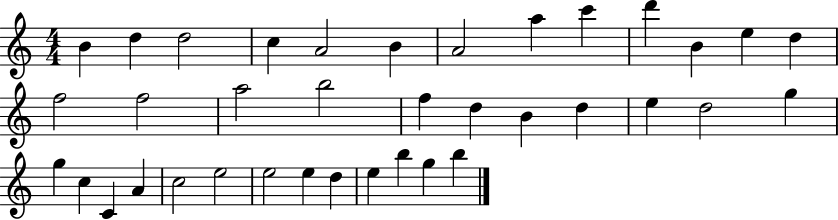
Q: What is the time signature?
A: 4/4